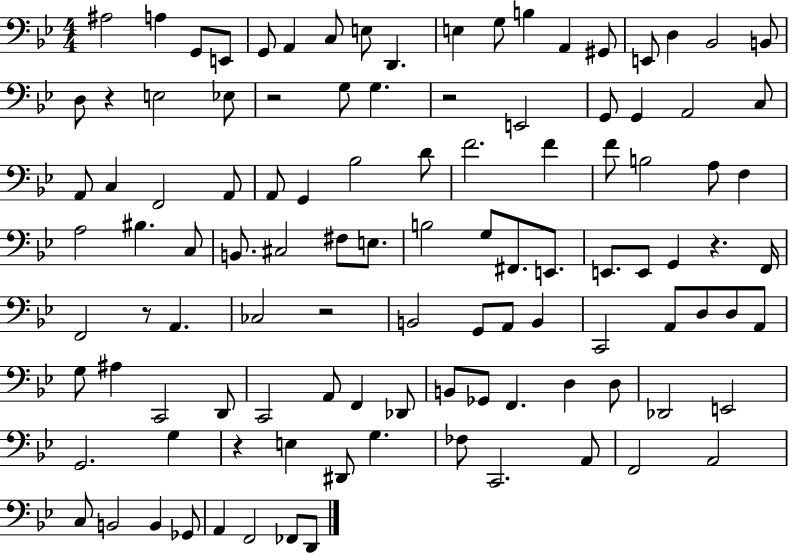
{
  \clef bass
  \numericTimeSignature
  \time 4/4
  \key bes \major
  ais2 a4 g,8 e,8 | g,8 a,4 c8 e8 d,4. | e4 g8 b4 a,4 gis,8 | e,8 d4 bes,2 b,8 | \break d8 r4 e2 ees8 | r2 g8 g4. | r2 e,2 | g,8 g,4 a,2 c8 | \break a,8 c4 f,2 a,8 | a,8 g,4 bes2 d'8 | f'2. f'4 | f'8 b2 a8 f4 | \break a2 bis4. c8 | b,8. cis2 fis8 e8. | b2 g8 fis,8. e,8. | e,8. e,8 g,4 r4. f,16 | \break f,2 r8 a,4. | ces2 r2 | b,2 g,8 a,8 b,4 | c,2 a,8 d8 d8 a,8 | \break g8 ais4 c,2 d,8 | c,2 a,8 f,4 des,8 | b,8 ges,8 f,4. d4 d8 | des,2 e,2 | \break g,2. g4 | r4 e4 dis,8 g4. | fes8 c,2. a,8 | f,2 a,2 | \break c8 b,2 b,4 ges,8 | a,4 f,2 fes,8 d,8 | \bar "|."
}